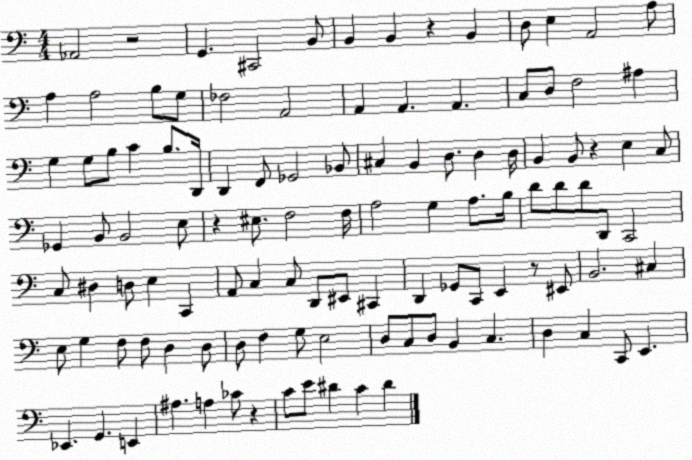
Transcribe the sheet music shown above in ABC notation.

X:1
T:
M:4/4
L:1/8
K:C clef=bass
_A,,4 z4 | G,,3 ^C,,4 B,, | B,,2 B,,2 z2 B,,2 | D, E,2 A,,4 A, |
A,2 A,4 B, G, | _F,4 A,,4 | A,,2 A,,3 A,,3 | C, D, F,4 ^A,2 |
G,2 G, B, C2 B,3/2 D,,/2 | D,,2 F,, _G,,4 _B,, | ^C,2 B,,2 D,3/2 D,2 D,/2 | B,,2 B,, z2 E,2 C, |
_G,,2 B,, B,,4 E, | z2 ^E,3/2 F,4 F,/2 | A,4 G,2 A,3/2 B,/2 | D D D D,, C,,4 |
C, ^D,2 =D, E,2 C,,2 | A,, C,2 C, D,, ^E,, ^C,,2 | D,,2 _G,, C,, E,,2 z ^E,, | B,,6 ^C,2 |
E, G,2 F, F, D,2 D, | D, F,2 G, E,4 | D, C, D, B,,2 C,3 | D,2 C,2 C,, E,,3 |
_E,,3 G,,3 =E,,2 | ^A,3 =A,2 _C z2 | C E ^D2 C2 ^D2 |]